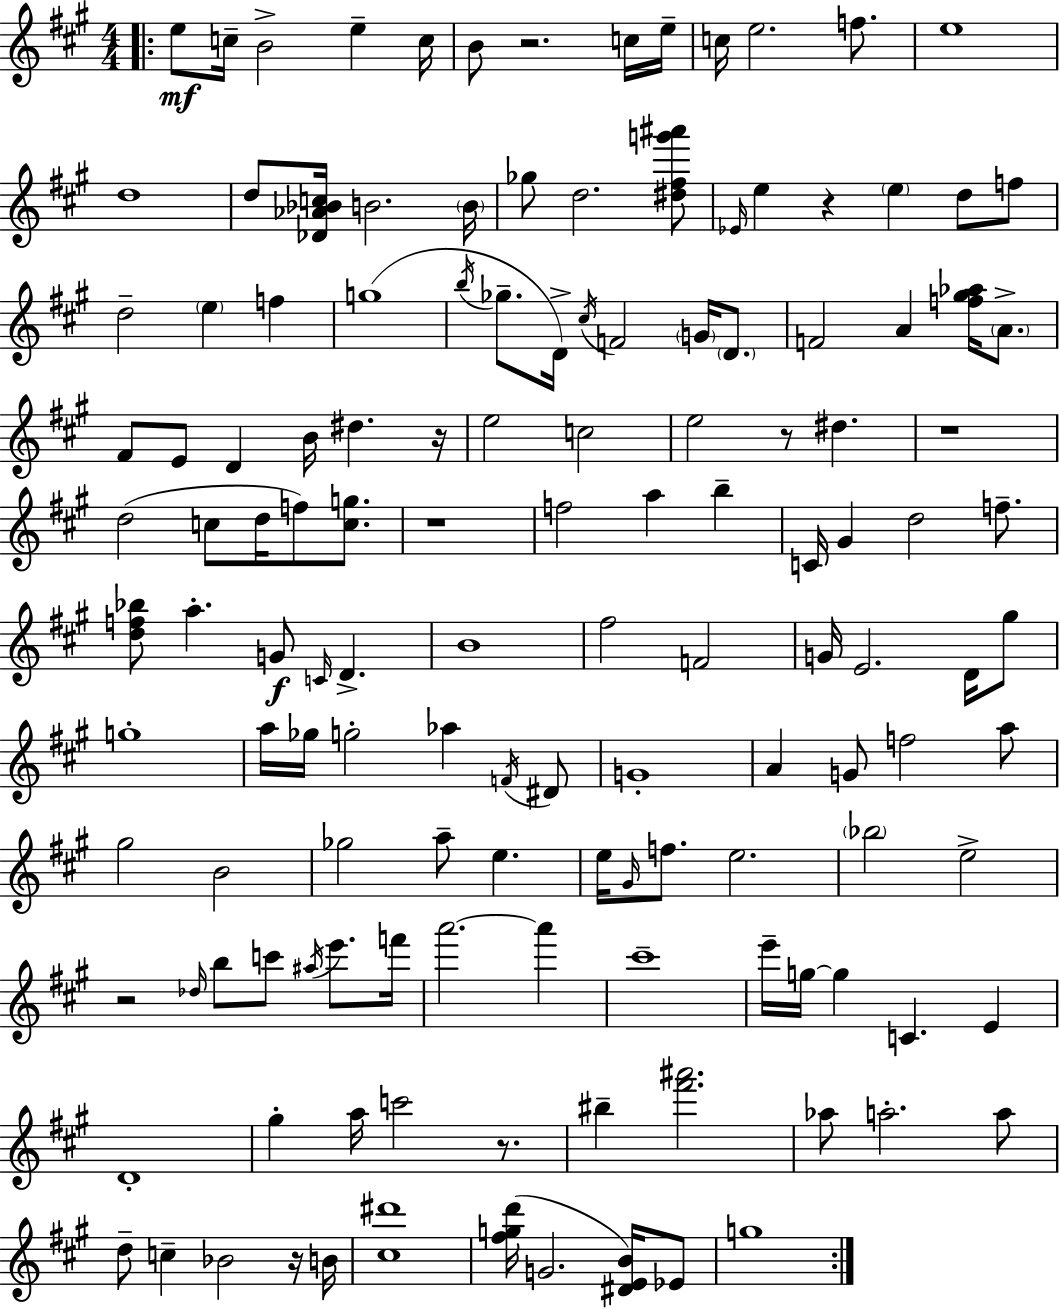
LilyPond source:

{
  \clef treble
  \numericTimeSignature
  \time 4/4
  \key a \major
  \repeat volta 2 { \bar ".|:" e''8\mf c''16-- b'2-> e''4-- c''16 | b'8 r2. c''16 e''16-- | c''16 e''2. f''8. | e''1 | \break d''1 | d''8 <des' aes' bes' c''>16 b'2. \parenthesize b'16 | ges''8 d''2. <dis'' fis'' g''' ais'''>8 | \grace { ees'16 } e''4 r4 \parenthesize e''4 d''8 f''8 | \break d''2-- \parenthesize e''4 f''4 | g''1( | \acciaccatura { b''16 } ges''8.-- d'16->) \acciaccatura { cis''16 } f'2 \parenthesize g'16 \parenthesize d'8. | f'2 a'4 <f'' gis'' aes''>16 \parenthesize a'8.-> | \break fis'8 e'8 d'4 b'16 dis''4. r16 | e''2 c''2 | e''2 r8 dis''4. | r1 | \break d''2( c''8 d''16 f''8) <c'' g''>8. | r1 | f''2 a''4 b''4-- | c'16 gis'4 d''2 f''8.-- | \break <d'' f'' bes''>8 a''4.-. g'8\f \grace { c'16 } d'4.-> | b'1 | fis''2 f'2 | g'16 e'2. d'16 gis''8 | \break g''1-. | a''16 ges''16 g''2-. aes''4 \acciaccatura { f'16 } dis'8 | g'1-. | a'4 g'8 f''2 a''8 | \break gis''2 b'2 | ges''2 a''8-- e''4. | e''16 \grace { gis'16 } f''8. e''2. | \parenthesize bes''2 e''2-> | \break r2 \grace { des''16 } b''8 c'''8 \acciaccatura { ais''16 } e'''8. f'''16 | a'''2.~ a'''4 | cis'''1-- | e'''16-- g''16~ g''4 c'4. e'4 | \break d'1-. | gis''4-. a''16 c'''2 r8. | bis''4-- <fis''' ais'''>2. | aes''8 a''2.-. a''8 | \break d''8-- c''4-- bes'2 r16 b'16 | <cis'' dis'''>1 | <fis'' g'' d'''>16( g'2. <dis' e' b'>16) ees'8 | g''1 | \break }
}